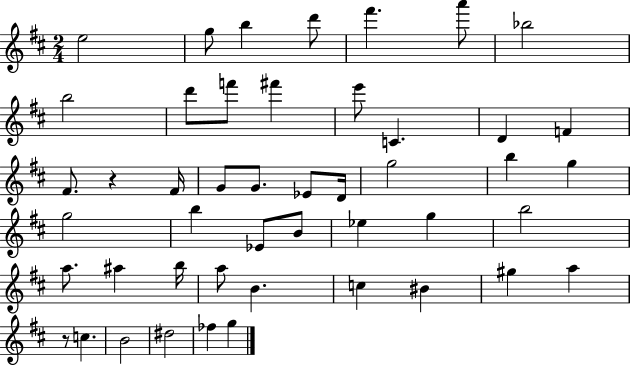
E5/h G5/e B5/q D6/e F#6/q. A6/e Bb5/h B5/h D6/e F6/e F#6/q E6/e C4/q. D4/q F4/q F#4/e. R/q F#4/s G4/e G4/e. Eb4/e D4/s G5/h B5/q G5/q G5/h B5/q Eb4/e B4/e Eb5/q G5/q B5/h A5/e. A#5/q B5/s A5/e B4/q. C5/q B#4/q G#5/q A5/q R/e C5/q. B4/h D#5/h Fb5/q G5/q